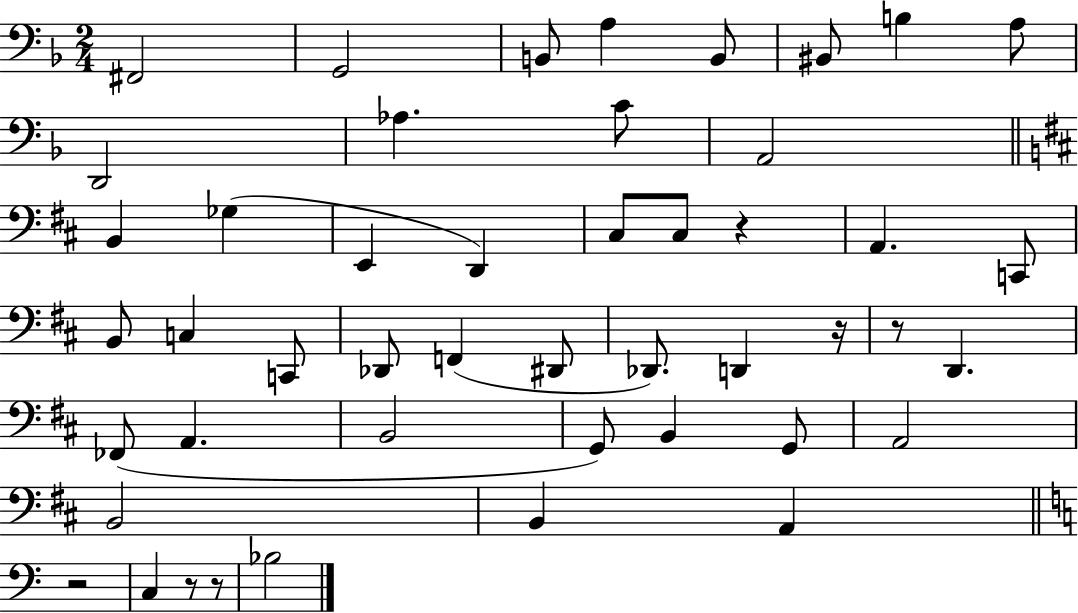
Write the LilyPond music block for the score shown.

{
  \clef bass
  \numericTimeSignature
  \time 2/4
  \key f \major
  fis,2 | g,2 | b,8 a4 b,8 | bis,8 b4 a8 | \break d,2 | aes4. c'8 | a,2 | \bar "||" \break \key b \minor b,4 ges4( | e,4 d,4) | cis8 cis8 r4 | a,4. c,8 | \break b,8 c4 c,8 | des,8 f,4( dis,8 | des,8.) d,4 r16 | r8 d,4. | \break fes,8( a,4. | b,2 | g,8) b,4 g,8 | a,2 | \break b,2 | b,4 a,4 | \bar "||" \break \key c \major r2 | c4 r8 r8 | bes2 | \bar "|."
}